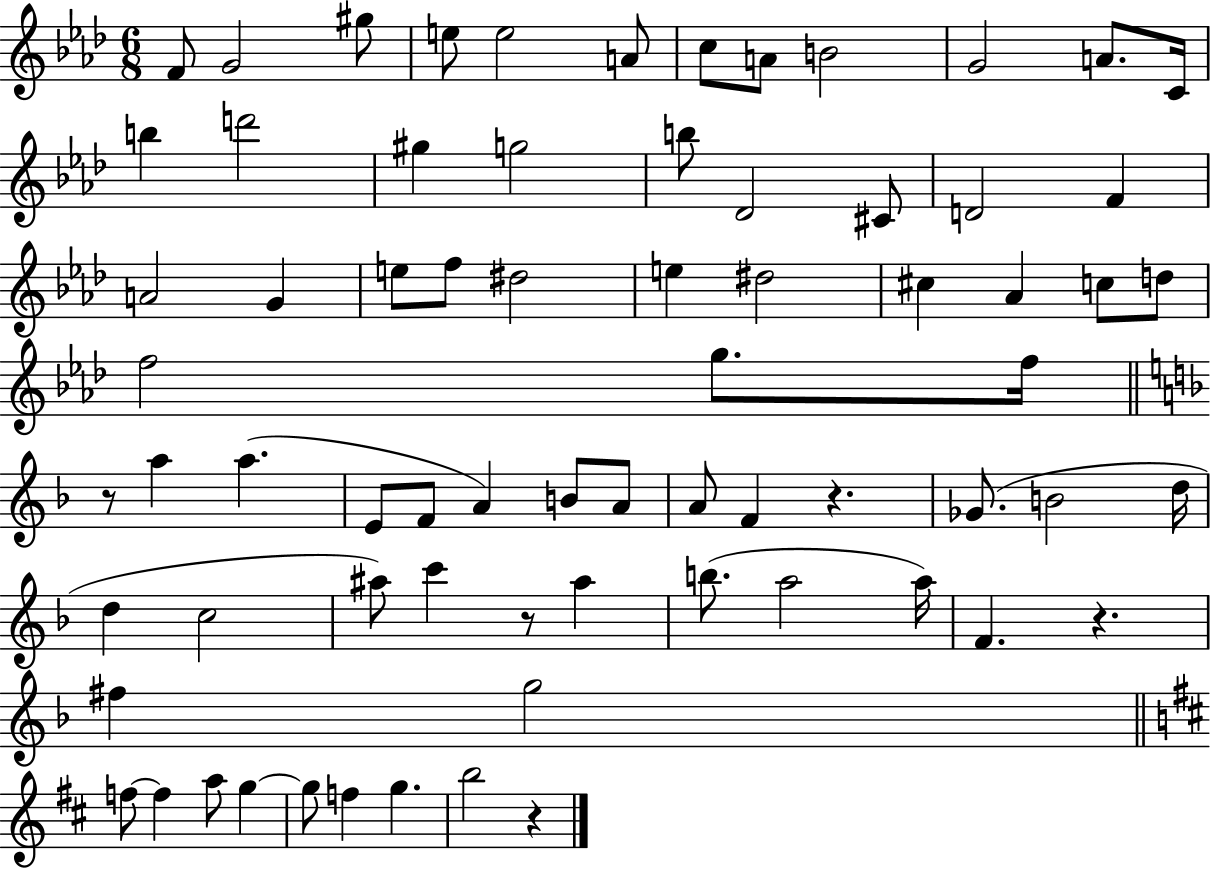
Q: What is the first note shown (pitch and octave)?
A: F4